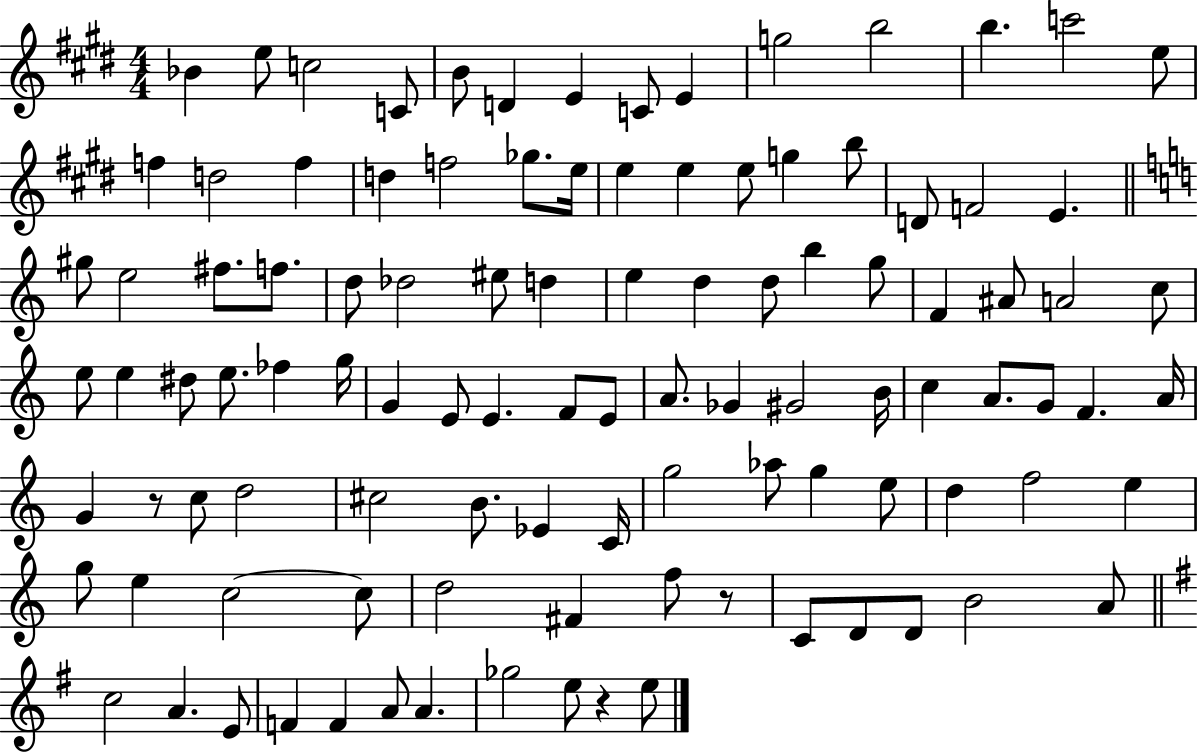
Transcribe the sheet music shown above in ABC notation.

X:1
T:
M:4/4
L:1/8
K:E
_B2 e =c4 =C | B =D2 E2 =C E2 | =g4 b4 | b3 =c'4 e |
=f2 =d4 =f2 | =d2 =f4 _g3/2 e/2 | e2 e2 e =g2 b | =D =F4 E3 ||
K:Am
^g e4 ^f3/2 =f3/2 | d _d4 ^e =d2 | e2 d2 d b2 g | F2 ^A =A4 c |
e e2 ^d e3/2 _f2 g/2 | G2 E E3 F E | A3/2 _G2 ^G4 B/2 | c2 A3/2 G F3 A/2 |
G2 z c d4 | ^c4 B3/2 _E2 =C/2 | g4 _a g2 e | d2 f4 e2 |
g e2 c4- c | d4 ^F2 =f z | C D D B4 A ||
K:G
c4 A3 E | =F2 =F2 A A3 | _g4 e z2 e |]